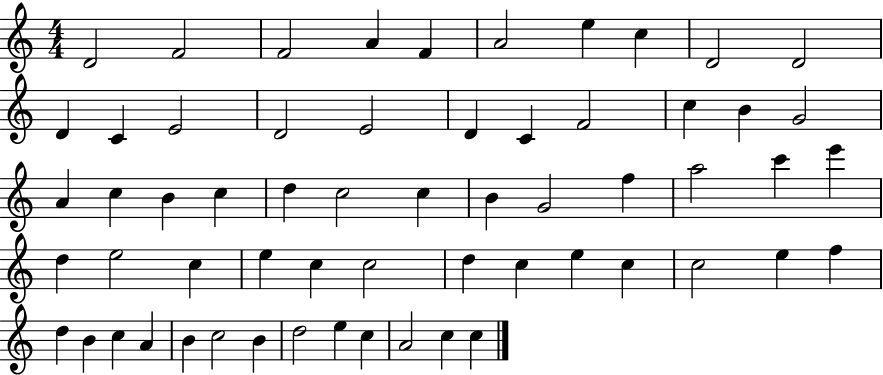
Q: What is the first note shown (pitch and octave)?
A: D4